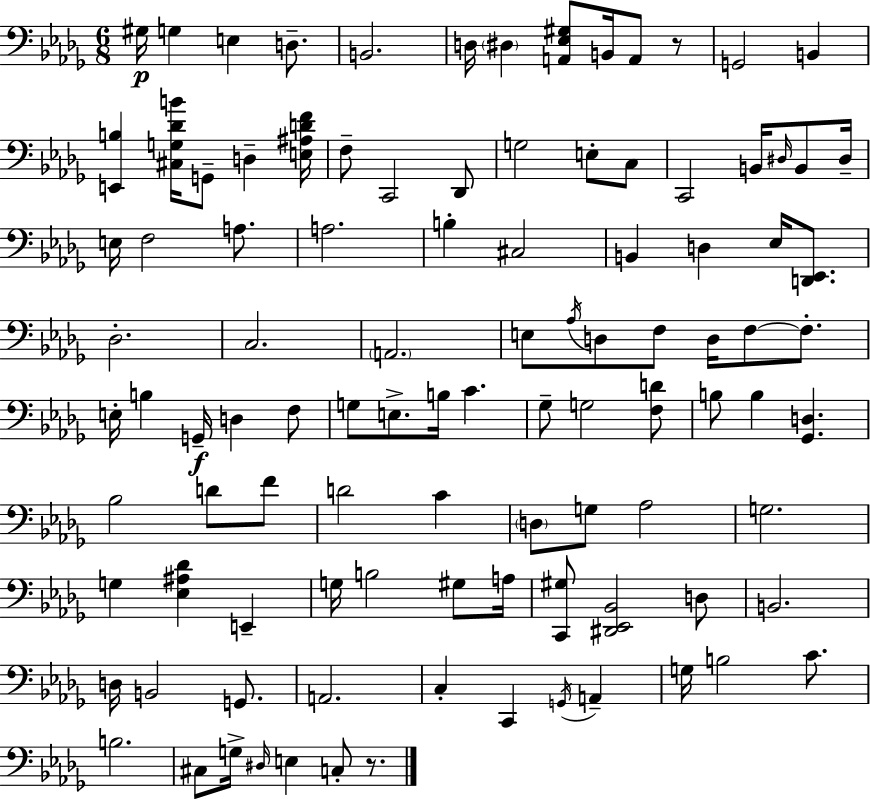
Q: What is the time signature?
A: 6/8